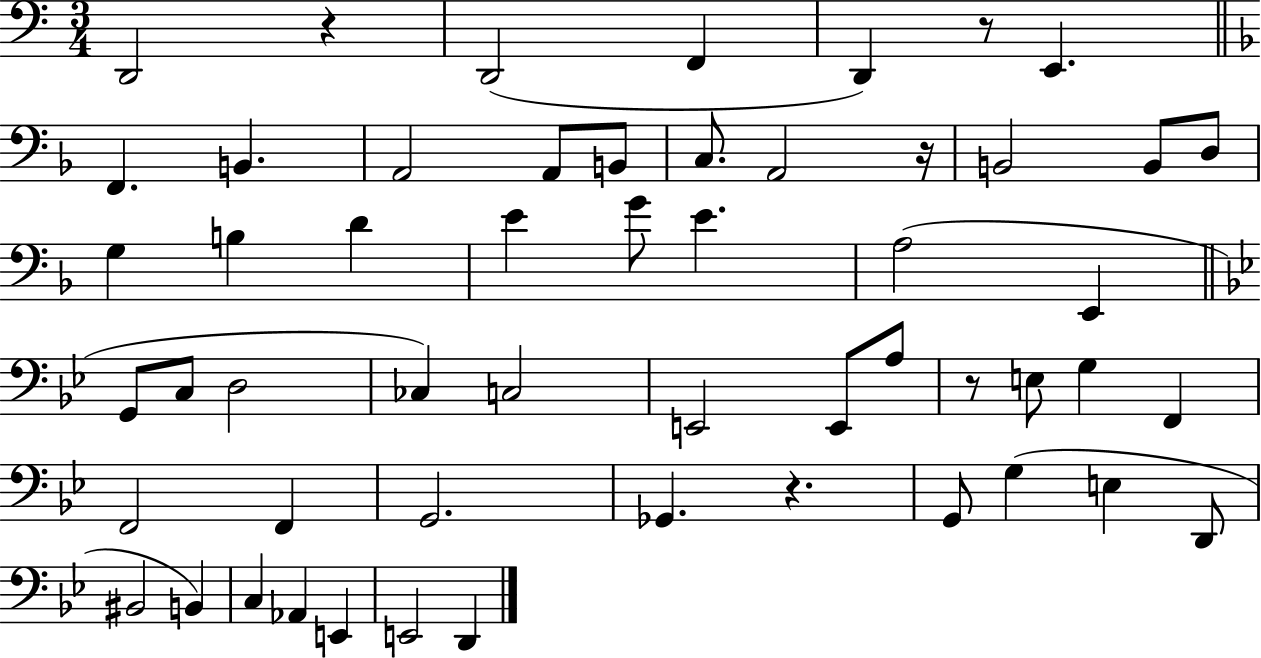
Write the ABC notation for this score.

X:1
T:
M:3/4
L:1/8
K:C clef=bass
D,,4 z2 | (D,,4 F,,2 | D,,2) z E,,3 ||
K:F clef=bass
F,,3 =B,,3 | A,,4 A,, =B,, | C,3/2 A,,4 z/2 | =B,,4 =B,, D, |
G,2 =B,2 D2 | E2 G E3 | (A,4 E,,2 ||
K:Gm clef=bass
G,, C, D,4 | _C,2) =C,4 | =E,,4 =E,, A, | z =E, G,2 F,,2 |
F,,4 F,,2 | G,,6 | _G,,3 z3 | G,, (G,2 =E,2 D,, |
^B,,4 =B,,2) | C,2 _A,,2 =E,,2 | =E,,4 D,,2 |]